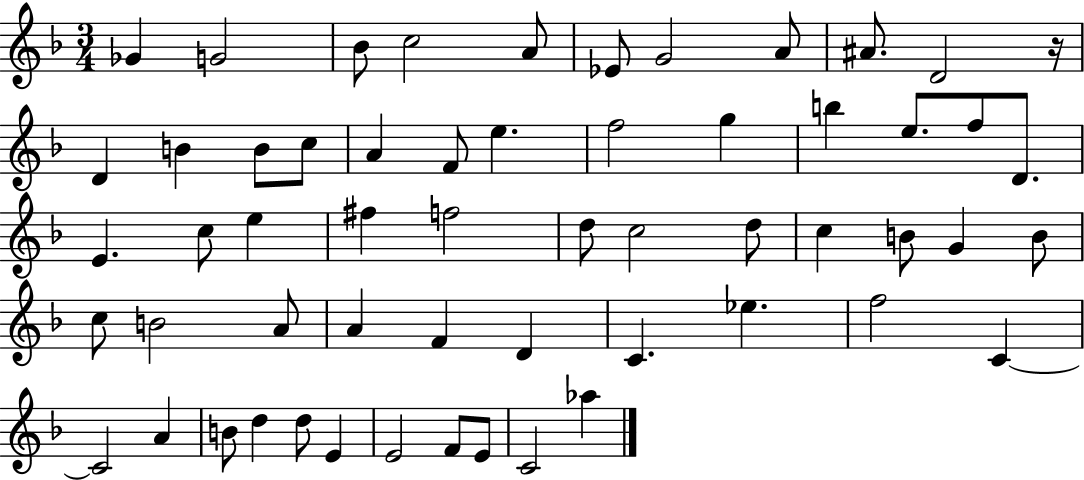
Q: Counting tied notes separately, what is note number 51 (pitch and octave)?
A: E4